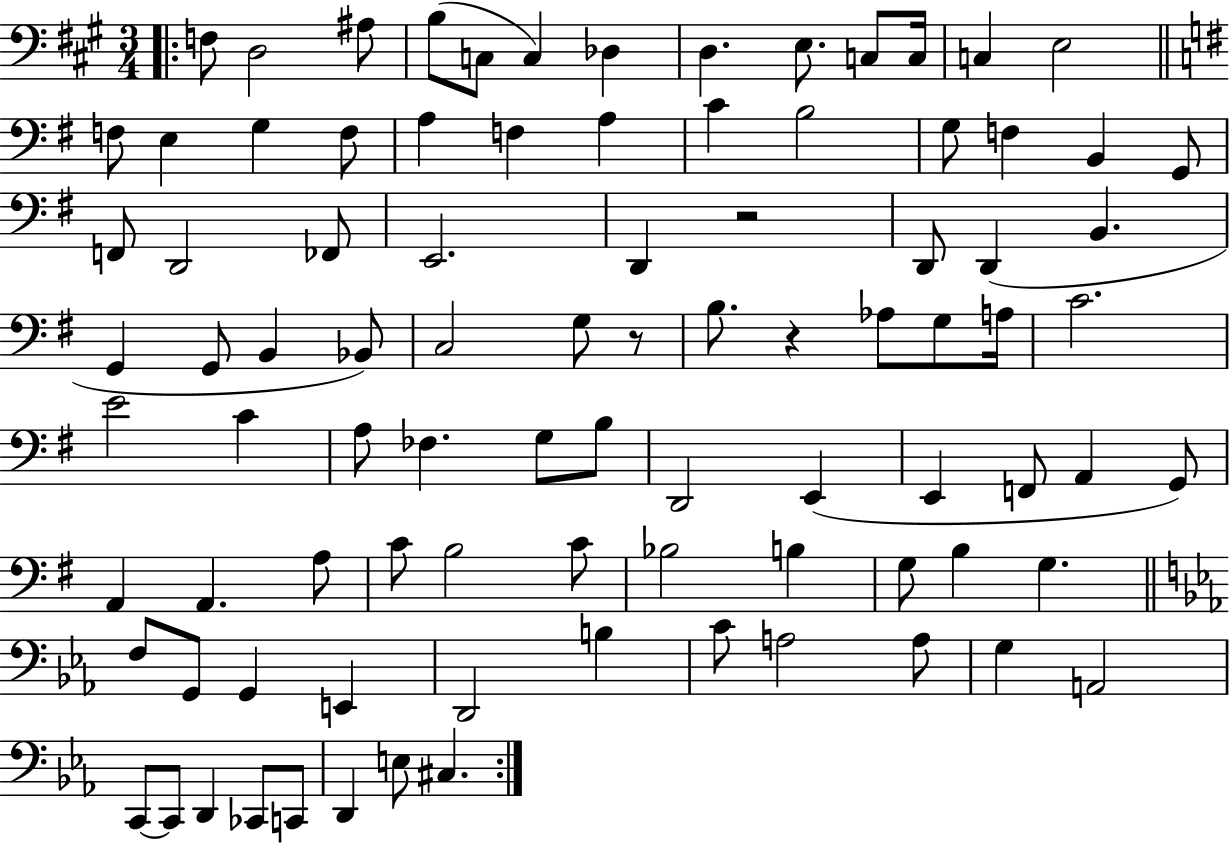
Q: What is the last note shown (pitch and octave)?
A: C#3